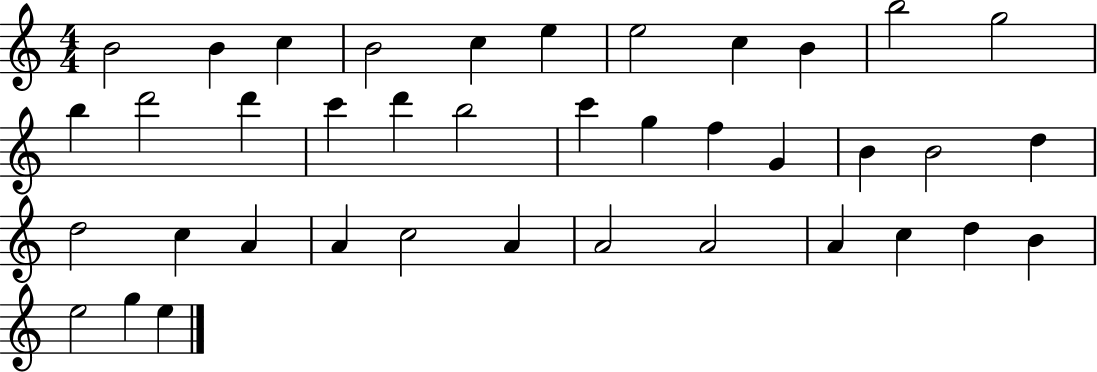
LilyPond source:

{
  \clef treble
  \numericTimeSignature
  \time 4/4
  \key c \major
  b'2 b'4 c''4 | b'2 c''4 e''4 | e''2 c''4 b'4 | b''2 g''2 | \break b''4 d'''2 d'''4 | c'''4 d'''4 b''2 | c'''4 g''4 f''4 g'4 | b'4 b'2 d''4 | \break d''2 c''4 a'4 | a'4 c''2 a'4 | a'2 a'2 | a'4 c''4 d''4 b'4 | \break e''2 g''4 e''4 | \bar "|."
}